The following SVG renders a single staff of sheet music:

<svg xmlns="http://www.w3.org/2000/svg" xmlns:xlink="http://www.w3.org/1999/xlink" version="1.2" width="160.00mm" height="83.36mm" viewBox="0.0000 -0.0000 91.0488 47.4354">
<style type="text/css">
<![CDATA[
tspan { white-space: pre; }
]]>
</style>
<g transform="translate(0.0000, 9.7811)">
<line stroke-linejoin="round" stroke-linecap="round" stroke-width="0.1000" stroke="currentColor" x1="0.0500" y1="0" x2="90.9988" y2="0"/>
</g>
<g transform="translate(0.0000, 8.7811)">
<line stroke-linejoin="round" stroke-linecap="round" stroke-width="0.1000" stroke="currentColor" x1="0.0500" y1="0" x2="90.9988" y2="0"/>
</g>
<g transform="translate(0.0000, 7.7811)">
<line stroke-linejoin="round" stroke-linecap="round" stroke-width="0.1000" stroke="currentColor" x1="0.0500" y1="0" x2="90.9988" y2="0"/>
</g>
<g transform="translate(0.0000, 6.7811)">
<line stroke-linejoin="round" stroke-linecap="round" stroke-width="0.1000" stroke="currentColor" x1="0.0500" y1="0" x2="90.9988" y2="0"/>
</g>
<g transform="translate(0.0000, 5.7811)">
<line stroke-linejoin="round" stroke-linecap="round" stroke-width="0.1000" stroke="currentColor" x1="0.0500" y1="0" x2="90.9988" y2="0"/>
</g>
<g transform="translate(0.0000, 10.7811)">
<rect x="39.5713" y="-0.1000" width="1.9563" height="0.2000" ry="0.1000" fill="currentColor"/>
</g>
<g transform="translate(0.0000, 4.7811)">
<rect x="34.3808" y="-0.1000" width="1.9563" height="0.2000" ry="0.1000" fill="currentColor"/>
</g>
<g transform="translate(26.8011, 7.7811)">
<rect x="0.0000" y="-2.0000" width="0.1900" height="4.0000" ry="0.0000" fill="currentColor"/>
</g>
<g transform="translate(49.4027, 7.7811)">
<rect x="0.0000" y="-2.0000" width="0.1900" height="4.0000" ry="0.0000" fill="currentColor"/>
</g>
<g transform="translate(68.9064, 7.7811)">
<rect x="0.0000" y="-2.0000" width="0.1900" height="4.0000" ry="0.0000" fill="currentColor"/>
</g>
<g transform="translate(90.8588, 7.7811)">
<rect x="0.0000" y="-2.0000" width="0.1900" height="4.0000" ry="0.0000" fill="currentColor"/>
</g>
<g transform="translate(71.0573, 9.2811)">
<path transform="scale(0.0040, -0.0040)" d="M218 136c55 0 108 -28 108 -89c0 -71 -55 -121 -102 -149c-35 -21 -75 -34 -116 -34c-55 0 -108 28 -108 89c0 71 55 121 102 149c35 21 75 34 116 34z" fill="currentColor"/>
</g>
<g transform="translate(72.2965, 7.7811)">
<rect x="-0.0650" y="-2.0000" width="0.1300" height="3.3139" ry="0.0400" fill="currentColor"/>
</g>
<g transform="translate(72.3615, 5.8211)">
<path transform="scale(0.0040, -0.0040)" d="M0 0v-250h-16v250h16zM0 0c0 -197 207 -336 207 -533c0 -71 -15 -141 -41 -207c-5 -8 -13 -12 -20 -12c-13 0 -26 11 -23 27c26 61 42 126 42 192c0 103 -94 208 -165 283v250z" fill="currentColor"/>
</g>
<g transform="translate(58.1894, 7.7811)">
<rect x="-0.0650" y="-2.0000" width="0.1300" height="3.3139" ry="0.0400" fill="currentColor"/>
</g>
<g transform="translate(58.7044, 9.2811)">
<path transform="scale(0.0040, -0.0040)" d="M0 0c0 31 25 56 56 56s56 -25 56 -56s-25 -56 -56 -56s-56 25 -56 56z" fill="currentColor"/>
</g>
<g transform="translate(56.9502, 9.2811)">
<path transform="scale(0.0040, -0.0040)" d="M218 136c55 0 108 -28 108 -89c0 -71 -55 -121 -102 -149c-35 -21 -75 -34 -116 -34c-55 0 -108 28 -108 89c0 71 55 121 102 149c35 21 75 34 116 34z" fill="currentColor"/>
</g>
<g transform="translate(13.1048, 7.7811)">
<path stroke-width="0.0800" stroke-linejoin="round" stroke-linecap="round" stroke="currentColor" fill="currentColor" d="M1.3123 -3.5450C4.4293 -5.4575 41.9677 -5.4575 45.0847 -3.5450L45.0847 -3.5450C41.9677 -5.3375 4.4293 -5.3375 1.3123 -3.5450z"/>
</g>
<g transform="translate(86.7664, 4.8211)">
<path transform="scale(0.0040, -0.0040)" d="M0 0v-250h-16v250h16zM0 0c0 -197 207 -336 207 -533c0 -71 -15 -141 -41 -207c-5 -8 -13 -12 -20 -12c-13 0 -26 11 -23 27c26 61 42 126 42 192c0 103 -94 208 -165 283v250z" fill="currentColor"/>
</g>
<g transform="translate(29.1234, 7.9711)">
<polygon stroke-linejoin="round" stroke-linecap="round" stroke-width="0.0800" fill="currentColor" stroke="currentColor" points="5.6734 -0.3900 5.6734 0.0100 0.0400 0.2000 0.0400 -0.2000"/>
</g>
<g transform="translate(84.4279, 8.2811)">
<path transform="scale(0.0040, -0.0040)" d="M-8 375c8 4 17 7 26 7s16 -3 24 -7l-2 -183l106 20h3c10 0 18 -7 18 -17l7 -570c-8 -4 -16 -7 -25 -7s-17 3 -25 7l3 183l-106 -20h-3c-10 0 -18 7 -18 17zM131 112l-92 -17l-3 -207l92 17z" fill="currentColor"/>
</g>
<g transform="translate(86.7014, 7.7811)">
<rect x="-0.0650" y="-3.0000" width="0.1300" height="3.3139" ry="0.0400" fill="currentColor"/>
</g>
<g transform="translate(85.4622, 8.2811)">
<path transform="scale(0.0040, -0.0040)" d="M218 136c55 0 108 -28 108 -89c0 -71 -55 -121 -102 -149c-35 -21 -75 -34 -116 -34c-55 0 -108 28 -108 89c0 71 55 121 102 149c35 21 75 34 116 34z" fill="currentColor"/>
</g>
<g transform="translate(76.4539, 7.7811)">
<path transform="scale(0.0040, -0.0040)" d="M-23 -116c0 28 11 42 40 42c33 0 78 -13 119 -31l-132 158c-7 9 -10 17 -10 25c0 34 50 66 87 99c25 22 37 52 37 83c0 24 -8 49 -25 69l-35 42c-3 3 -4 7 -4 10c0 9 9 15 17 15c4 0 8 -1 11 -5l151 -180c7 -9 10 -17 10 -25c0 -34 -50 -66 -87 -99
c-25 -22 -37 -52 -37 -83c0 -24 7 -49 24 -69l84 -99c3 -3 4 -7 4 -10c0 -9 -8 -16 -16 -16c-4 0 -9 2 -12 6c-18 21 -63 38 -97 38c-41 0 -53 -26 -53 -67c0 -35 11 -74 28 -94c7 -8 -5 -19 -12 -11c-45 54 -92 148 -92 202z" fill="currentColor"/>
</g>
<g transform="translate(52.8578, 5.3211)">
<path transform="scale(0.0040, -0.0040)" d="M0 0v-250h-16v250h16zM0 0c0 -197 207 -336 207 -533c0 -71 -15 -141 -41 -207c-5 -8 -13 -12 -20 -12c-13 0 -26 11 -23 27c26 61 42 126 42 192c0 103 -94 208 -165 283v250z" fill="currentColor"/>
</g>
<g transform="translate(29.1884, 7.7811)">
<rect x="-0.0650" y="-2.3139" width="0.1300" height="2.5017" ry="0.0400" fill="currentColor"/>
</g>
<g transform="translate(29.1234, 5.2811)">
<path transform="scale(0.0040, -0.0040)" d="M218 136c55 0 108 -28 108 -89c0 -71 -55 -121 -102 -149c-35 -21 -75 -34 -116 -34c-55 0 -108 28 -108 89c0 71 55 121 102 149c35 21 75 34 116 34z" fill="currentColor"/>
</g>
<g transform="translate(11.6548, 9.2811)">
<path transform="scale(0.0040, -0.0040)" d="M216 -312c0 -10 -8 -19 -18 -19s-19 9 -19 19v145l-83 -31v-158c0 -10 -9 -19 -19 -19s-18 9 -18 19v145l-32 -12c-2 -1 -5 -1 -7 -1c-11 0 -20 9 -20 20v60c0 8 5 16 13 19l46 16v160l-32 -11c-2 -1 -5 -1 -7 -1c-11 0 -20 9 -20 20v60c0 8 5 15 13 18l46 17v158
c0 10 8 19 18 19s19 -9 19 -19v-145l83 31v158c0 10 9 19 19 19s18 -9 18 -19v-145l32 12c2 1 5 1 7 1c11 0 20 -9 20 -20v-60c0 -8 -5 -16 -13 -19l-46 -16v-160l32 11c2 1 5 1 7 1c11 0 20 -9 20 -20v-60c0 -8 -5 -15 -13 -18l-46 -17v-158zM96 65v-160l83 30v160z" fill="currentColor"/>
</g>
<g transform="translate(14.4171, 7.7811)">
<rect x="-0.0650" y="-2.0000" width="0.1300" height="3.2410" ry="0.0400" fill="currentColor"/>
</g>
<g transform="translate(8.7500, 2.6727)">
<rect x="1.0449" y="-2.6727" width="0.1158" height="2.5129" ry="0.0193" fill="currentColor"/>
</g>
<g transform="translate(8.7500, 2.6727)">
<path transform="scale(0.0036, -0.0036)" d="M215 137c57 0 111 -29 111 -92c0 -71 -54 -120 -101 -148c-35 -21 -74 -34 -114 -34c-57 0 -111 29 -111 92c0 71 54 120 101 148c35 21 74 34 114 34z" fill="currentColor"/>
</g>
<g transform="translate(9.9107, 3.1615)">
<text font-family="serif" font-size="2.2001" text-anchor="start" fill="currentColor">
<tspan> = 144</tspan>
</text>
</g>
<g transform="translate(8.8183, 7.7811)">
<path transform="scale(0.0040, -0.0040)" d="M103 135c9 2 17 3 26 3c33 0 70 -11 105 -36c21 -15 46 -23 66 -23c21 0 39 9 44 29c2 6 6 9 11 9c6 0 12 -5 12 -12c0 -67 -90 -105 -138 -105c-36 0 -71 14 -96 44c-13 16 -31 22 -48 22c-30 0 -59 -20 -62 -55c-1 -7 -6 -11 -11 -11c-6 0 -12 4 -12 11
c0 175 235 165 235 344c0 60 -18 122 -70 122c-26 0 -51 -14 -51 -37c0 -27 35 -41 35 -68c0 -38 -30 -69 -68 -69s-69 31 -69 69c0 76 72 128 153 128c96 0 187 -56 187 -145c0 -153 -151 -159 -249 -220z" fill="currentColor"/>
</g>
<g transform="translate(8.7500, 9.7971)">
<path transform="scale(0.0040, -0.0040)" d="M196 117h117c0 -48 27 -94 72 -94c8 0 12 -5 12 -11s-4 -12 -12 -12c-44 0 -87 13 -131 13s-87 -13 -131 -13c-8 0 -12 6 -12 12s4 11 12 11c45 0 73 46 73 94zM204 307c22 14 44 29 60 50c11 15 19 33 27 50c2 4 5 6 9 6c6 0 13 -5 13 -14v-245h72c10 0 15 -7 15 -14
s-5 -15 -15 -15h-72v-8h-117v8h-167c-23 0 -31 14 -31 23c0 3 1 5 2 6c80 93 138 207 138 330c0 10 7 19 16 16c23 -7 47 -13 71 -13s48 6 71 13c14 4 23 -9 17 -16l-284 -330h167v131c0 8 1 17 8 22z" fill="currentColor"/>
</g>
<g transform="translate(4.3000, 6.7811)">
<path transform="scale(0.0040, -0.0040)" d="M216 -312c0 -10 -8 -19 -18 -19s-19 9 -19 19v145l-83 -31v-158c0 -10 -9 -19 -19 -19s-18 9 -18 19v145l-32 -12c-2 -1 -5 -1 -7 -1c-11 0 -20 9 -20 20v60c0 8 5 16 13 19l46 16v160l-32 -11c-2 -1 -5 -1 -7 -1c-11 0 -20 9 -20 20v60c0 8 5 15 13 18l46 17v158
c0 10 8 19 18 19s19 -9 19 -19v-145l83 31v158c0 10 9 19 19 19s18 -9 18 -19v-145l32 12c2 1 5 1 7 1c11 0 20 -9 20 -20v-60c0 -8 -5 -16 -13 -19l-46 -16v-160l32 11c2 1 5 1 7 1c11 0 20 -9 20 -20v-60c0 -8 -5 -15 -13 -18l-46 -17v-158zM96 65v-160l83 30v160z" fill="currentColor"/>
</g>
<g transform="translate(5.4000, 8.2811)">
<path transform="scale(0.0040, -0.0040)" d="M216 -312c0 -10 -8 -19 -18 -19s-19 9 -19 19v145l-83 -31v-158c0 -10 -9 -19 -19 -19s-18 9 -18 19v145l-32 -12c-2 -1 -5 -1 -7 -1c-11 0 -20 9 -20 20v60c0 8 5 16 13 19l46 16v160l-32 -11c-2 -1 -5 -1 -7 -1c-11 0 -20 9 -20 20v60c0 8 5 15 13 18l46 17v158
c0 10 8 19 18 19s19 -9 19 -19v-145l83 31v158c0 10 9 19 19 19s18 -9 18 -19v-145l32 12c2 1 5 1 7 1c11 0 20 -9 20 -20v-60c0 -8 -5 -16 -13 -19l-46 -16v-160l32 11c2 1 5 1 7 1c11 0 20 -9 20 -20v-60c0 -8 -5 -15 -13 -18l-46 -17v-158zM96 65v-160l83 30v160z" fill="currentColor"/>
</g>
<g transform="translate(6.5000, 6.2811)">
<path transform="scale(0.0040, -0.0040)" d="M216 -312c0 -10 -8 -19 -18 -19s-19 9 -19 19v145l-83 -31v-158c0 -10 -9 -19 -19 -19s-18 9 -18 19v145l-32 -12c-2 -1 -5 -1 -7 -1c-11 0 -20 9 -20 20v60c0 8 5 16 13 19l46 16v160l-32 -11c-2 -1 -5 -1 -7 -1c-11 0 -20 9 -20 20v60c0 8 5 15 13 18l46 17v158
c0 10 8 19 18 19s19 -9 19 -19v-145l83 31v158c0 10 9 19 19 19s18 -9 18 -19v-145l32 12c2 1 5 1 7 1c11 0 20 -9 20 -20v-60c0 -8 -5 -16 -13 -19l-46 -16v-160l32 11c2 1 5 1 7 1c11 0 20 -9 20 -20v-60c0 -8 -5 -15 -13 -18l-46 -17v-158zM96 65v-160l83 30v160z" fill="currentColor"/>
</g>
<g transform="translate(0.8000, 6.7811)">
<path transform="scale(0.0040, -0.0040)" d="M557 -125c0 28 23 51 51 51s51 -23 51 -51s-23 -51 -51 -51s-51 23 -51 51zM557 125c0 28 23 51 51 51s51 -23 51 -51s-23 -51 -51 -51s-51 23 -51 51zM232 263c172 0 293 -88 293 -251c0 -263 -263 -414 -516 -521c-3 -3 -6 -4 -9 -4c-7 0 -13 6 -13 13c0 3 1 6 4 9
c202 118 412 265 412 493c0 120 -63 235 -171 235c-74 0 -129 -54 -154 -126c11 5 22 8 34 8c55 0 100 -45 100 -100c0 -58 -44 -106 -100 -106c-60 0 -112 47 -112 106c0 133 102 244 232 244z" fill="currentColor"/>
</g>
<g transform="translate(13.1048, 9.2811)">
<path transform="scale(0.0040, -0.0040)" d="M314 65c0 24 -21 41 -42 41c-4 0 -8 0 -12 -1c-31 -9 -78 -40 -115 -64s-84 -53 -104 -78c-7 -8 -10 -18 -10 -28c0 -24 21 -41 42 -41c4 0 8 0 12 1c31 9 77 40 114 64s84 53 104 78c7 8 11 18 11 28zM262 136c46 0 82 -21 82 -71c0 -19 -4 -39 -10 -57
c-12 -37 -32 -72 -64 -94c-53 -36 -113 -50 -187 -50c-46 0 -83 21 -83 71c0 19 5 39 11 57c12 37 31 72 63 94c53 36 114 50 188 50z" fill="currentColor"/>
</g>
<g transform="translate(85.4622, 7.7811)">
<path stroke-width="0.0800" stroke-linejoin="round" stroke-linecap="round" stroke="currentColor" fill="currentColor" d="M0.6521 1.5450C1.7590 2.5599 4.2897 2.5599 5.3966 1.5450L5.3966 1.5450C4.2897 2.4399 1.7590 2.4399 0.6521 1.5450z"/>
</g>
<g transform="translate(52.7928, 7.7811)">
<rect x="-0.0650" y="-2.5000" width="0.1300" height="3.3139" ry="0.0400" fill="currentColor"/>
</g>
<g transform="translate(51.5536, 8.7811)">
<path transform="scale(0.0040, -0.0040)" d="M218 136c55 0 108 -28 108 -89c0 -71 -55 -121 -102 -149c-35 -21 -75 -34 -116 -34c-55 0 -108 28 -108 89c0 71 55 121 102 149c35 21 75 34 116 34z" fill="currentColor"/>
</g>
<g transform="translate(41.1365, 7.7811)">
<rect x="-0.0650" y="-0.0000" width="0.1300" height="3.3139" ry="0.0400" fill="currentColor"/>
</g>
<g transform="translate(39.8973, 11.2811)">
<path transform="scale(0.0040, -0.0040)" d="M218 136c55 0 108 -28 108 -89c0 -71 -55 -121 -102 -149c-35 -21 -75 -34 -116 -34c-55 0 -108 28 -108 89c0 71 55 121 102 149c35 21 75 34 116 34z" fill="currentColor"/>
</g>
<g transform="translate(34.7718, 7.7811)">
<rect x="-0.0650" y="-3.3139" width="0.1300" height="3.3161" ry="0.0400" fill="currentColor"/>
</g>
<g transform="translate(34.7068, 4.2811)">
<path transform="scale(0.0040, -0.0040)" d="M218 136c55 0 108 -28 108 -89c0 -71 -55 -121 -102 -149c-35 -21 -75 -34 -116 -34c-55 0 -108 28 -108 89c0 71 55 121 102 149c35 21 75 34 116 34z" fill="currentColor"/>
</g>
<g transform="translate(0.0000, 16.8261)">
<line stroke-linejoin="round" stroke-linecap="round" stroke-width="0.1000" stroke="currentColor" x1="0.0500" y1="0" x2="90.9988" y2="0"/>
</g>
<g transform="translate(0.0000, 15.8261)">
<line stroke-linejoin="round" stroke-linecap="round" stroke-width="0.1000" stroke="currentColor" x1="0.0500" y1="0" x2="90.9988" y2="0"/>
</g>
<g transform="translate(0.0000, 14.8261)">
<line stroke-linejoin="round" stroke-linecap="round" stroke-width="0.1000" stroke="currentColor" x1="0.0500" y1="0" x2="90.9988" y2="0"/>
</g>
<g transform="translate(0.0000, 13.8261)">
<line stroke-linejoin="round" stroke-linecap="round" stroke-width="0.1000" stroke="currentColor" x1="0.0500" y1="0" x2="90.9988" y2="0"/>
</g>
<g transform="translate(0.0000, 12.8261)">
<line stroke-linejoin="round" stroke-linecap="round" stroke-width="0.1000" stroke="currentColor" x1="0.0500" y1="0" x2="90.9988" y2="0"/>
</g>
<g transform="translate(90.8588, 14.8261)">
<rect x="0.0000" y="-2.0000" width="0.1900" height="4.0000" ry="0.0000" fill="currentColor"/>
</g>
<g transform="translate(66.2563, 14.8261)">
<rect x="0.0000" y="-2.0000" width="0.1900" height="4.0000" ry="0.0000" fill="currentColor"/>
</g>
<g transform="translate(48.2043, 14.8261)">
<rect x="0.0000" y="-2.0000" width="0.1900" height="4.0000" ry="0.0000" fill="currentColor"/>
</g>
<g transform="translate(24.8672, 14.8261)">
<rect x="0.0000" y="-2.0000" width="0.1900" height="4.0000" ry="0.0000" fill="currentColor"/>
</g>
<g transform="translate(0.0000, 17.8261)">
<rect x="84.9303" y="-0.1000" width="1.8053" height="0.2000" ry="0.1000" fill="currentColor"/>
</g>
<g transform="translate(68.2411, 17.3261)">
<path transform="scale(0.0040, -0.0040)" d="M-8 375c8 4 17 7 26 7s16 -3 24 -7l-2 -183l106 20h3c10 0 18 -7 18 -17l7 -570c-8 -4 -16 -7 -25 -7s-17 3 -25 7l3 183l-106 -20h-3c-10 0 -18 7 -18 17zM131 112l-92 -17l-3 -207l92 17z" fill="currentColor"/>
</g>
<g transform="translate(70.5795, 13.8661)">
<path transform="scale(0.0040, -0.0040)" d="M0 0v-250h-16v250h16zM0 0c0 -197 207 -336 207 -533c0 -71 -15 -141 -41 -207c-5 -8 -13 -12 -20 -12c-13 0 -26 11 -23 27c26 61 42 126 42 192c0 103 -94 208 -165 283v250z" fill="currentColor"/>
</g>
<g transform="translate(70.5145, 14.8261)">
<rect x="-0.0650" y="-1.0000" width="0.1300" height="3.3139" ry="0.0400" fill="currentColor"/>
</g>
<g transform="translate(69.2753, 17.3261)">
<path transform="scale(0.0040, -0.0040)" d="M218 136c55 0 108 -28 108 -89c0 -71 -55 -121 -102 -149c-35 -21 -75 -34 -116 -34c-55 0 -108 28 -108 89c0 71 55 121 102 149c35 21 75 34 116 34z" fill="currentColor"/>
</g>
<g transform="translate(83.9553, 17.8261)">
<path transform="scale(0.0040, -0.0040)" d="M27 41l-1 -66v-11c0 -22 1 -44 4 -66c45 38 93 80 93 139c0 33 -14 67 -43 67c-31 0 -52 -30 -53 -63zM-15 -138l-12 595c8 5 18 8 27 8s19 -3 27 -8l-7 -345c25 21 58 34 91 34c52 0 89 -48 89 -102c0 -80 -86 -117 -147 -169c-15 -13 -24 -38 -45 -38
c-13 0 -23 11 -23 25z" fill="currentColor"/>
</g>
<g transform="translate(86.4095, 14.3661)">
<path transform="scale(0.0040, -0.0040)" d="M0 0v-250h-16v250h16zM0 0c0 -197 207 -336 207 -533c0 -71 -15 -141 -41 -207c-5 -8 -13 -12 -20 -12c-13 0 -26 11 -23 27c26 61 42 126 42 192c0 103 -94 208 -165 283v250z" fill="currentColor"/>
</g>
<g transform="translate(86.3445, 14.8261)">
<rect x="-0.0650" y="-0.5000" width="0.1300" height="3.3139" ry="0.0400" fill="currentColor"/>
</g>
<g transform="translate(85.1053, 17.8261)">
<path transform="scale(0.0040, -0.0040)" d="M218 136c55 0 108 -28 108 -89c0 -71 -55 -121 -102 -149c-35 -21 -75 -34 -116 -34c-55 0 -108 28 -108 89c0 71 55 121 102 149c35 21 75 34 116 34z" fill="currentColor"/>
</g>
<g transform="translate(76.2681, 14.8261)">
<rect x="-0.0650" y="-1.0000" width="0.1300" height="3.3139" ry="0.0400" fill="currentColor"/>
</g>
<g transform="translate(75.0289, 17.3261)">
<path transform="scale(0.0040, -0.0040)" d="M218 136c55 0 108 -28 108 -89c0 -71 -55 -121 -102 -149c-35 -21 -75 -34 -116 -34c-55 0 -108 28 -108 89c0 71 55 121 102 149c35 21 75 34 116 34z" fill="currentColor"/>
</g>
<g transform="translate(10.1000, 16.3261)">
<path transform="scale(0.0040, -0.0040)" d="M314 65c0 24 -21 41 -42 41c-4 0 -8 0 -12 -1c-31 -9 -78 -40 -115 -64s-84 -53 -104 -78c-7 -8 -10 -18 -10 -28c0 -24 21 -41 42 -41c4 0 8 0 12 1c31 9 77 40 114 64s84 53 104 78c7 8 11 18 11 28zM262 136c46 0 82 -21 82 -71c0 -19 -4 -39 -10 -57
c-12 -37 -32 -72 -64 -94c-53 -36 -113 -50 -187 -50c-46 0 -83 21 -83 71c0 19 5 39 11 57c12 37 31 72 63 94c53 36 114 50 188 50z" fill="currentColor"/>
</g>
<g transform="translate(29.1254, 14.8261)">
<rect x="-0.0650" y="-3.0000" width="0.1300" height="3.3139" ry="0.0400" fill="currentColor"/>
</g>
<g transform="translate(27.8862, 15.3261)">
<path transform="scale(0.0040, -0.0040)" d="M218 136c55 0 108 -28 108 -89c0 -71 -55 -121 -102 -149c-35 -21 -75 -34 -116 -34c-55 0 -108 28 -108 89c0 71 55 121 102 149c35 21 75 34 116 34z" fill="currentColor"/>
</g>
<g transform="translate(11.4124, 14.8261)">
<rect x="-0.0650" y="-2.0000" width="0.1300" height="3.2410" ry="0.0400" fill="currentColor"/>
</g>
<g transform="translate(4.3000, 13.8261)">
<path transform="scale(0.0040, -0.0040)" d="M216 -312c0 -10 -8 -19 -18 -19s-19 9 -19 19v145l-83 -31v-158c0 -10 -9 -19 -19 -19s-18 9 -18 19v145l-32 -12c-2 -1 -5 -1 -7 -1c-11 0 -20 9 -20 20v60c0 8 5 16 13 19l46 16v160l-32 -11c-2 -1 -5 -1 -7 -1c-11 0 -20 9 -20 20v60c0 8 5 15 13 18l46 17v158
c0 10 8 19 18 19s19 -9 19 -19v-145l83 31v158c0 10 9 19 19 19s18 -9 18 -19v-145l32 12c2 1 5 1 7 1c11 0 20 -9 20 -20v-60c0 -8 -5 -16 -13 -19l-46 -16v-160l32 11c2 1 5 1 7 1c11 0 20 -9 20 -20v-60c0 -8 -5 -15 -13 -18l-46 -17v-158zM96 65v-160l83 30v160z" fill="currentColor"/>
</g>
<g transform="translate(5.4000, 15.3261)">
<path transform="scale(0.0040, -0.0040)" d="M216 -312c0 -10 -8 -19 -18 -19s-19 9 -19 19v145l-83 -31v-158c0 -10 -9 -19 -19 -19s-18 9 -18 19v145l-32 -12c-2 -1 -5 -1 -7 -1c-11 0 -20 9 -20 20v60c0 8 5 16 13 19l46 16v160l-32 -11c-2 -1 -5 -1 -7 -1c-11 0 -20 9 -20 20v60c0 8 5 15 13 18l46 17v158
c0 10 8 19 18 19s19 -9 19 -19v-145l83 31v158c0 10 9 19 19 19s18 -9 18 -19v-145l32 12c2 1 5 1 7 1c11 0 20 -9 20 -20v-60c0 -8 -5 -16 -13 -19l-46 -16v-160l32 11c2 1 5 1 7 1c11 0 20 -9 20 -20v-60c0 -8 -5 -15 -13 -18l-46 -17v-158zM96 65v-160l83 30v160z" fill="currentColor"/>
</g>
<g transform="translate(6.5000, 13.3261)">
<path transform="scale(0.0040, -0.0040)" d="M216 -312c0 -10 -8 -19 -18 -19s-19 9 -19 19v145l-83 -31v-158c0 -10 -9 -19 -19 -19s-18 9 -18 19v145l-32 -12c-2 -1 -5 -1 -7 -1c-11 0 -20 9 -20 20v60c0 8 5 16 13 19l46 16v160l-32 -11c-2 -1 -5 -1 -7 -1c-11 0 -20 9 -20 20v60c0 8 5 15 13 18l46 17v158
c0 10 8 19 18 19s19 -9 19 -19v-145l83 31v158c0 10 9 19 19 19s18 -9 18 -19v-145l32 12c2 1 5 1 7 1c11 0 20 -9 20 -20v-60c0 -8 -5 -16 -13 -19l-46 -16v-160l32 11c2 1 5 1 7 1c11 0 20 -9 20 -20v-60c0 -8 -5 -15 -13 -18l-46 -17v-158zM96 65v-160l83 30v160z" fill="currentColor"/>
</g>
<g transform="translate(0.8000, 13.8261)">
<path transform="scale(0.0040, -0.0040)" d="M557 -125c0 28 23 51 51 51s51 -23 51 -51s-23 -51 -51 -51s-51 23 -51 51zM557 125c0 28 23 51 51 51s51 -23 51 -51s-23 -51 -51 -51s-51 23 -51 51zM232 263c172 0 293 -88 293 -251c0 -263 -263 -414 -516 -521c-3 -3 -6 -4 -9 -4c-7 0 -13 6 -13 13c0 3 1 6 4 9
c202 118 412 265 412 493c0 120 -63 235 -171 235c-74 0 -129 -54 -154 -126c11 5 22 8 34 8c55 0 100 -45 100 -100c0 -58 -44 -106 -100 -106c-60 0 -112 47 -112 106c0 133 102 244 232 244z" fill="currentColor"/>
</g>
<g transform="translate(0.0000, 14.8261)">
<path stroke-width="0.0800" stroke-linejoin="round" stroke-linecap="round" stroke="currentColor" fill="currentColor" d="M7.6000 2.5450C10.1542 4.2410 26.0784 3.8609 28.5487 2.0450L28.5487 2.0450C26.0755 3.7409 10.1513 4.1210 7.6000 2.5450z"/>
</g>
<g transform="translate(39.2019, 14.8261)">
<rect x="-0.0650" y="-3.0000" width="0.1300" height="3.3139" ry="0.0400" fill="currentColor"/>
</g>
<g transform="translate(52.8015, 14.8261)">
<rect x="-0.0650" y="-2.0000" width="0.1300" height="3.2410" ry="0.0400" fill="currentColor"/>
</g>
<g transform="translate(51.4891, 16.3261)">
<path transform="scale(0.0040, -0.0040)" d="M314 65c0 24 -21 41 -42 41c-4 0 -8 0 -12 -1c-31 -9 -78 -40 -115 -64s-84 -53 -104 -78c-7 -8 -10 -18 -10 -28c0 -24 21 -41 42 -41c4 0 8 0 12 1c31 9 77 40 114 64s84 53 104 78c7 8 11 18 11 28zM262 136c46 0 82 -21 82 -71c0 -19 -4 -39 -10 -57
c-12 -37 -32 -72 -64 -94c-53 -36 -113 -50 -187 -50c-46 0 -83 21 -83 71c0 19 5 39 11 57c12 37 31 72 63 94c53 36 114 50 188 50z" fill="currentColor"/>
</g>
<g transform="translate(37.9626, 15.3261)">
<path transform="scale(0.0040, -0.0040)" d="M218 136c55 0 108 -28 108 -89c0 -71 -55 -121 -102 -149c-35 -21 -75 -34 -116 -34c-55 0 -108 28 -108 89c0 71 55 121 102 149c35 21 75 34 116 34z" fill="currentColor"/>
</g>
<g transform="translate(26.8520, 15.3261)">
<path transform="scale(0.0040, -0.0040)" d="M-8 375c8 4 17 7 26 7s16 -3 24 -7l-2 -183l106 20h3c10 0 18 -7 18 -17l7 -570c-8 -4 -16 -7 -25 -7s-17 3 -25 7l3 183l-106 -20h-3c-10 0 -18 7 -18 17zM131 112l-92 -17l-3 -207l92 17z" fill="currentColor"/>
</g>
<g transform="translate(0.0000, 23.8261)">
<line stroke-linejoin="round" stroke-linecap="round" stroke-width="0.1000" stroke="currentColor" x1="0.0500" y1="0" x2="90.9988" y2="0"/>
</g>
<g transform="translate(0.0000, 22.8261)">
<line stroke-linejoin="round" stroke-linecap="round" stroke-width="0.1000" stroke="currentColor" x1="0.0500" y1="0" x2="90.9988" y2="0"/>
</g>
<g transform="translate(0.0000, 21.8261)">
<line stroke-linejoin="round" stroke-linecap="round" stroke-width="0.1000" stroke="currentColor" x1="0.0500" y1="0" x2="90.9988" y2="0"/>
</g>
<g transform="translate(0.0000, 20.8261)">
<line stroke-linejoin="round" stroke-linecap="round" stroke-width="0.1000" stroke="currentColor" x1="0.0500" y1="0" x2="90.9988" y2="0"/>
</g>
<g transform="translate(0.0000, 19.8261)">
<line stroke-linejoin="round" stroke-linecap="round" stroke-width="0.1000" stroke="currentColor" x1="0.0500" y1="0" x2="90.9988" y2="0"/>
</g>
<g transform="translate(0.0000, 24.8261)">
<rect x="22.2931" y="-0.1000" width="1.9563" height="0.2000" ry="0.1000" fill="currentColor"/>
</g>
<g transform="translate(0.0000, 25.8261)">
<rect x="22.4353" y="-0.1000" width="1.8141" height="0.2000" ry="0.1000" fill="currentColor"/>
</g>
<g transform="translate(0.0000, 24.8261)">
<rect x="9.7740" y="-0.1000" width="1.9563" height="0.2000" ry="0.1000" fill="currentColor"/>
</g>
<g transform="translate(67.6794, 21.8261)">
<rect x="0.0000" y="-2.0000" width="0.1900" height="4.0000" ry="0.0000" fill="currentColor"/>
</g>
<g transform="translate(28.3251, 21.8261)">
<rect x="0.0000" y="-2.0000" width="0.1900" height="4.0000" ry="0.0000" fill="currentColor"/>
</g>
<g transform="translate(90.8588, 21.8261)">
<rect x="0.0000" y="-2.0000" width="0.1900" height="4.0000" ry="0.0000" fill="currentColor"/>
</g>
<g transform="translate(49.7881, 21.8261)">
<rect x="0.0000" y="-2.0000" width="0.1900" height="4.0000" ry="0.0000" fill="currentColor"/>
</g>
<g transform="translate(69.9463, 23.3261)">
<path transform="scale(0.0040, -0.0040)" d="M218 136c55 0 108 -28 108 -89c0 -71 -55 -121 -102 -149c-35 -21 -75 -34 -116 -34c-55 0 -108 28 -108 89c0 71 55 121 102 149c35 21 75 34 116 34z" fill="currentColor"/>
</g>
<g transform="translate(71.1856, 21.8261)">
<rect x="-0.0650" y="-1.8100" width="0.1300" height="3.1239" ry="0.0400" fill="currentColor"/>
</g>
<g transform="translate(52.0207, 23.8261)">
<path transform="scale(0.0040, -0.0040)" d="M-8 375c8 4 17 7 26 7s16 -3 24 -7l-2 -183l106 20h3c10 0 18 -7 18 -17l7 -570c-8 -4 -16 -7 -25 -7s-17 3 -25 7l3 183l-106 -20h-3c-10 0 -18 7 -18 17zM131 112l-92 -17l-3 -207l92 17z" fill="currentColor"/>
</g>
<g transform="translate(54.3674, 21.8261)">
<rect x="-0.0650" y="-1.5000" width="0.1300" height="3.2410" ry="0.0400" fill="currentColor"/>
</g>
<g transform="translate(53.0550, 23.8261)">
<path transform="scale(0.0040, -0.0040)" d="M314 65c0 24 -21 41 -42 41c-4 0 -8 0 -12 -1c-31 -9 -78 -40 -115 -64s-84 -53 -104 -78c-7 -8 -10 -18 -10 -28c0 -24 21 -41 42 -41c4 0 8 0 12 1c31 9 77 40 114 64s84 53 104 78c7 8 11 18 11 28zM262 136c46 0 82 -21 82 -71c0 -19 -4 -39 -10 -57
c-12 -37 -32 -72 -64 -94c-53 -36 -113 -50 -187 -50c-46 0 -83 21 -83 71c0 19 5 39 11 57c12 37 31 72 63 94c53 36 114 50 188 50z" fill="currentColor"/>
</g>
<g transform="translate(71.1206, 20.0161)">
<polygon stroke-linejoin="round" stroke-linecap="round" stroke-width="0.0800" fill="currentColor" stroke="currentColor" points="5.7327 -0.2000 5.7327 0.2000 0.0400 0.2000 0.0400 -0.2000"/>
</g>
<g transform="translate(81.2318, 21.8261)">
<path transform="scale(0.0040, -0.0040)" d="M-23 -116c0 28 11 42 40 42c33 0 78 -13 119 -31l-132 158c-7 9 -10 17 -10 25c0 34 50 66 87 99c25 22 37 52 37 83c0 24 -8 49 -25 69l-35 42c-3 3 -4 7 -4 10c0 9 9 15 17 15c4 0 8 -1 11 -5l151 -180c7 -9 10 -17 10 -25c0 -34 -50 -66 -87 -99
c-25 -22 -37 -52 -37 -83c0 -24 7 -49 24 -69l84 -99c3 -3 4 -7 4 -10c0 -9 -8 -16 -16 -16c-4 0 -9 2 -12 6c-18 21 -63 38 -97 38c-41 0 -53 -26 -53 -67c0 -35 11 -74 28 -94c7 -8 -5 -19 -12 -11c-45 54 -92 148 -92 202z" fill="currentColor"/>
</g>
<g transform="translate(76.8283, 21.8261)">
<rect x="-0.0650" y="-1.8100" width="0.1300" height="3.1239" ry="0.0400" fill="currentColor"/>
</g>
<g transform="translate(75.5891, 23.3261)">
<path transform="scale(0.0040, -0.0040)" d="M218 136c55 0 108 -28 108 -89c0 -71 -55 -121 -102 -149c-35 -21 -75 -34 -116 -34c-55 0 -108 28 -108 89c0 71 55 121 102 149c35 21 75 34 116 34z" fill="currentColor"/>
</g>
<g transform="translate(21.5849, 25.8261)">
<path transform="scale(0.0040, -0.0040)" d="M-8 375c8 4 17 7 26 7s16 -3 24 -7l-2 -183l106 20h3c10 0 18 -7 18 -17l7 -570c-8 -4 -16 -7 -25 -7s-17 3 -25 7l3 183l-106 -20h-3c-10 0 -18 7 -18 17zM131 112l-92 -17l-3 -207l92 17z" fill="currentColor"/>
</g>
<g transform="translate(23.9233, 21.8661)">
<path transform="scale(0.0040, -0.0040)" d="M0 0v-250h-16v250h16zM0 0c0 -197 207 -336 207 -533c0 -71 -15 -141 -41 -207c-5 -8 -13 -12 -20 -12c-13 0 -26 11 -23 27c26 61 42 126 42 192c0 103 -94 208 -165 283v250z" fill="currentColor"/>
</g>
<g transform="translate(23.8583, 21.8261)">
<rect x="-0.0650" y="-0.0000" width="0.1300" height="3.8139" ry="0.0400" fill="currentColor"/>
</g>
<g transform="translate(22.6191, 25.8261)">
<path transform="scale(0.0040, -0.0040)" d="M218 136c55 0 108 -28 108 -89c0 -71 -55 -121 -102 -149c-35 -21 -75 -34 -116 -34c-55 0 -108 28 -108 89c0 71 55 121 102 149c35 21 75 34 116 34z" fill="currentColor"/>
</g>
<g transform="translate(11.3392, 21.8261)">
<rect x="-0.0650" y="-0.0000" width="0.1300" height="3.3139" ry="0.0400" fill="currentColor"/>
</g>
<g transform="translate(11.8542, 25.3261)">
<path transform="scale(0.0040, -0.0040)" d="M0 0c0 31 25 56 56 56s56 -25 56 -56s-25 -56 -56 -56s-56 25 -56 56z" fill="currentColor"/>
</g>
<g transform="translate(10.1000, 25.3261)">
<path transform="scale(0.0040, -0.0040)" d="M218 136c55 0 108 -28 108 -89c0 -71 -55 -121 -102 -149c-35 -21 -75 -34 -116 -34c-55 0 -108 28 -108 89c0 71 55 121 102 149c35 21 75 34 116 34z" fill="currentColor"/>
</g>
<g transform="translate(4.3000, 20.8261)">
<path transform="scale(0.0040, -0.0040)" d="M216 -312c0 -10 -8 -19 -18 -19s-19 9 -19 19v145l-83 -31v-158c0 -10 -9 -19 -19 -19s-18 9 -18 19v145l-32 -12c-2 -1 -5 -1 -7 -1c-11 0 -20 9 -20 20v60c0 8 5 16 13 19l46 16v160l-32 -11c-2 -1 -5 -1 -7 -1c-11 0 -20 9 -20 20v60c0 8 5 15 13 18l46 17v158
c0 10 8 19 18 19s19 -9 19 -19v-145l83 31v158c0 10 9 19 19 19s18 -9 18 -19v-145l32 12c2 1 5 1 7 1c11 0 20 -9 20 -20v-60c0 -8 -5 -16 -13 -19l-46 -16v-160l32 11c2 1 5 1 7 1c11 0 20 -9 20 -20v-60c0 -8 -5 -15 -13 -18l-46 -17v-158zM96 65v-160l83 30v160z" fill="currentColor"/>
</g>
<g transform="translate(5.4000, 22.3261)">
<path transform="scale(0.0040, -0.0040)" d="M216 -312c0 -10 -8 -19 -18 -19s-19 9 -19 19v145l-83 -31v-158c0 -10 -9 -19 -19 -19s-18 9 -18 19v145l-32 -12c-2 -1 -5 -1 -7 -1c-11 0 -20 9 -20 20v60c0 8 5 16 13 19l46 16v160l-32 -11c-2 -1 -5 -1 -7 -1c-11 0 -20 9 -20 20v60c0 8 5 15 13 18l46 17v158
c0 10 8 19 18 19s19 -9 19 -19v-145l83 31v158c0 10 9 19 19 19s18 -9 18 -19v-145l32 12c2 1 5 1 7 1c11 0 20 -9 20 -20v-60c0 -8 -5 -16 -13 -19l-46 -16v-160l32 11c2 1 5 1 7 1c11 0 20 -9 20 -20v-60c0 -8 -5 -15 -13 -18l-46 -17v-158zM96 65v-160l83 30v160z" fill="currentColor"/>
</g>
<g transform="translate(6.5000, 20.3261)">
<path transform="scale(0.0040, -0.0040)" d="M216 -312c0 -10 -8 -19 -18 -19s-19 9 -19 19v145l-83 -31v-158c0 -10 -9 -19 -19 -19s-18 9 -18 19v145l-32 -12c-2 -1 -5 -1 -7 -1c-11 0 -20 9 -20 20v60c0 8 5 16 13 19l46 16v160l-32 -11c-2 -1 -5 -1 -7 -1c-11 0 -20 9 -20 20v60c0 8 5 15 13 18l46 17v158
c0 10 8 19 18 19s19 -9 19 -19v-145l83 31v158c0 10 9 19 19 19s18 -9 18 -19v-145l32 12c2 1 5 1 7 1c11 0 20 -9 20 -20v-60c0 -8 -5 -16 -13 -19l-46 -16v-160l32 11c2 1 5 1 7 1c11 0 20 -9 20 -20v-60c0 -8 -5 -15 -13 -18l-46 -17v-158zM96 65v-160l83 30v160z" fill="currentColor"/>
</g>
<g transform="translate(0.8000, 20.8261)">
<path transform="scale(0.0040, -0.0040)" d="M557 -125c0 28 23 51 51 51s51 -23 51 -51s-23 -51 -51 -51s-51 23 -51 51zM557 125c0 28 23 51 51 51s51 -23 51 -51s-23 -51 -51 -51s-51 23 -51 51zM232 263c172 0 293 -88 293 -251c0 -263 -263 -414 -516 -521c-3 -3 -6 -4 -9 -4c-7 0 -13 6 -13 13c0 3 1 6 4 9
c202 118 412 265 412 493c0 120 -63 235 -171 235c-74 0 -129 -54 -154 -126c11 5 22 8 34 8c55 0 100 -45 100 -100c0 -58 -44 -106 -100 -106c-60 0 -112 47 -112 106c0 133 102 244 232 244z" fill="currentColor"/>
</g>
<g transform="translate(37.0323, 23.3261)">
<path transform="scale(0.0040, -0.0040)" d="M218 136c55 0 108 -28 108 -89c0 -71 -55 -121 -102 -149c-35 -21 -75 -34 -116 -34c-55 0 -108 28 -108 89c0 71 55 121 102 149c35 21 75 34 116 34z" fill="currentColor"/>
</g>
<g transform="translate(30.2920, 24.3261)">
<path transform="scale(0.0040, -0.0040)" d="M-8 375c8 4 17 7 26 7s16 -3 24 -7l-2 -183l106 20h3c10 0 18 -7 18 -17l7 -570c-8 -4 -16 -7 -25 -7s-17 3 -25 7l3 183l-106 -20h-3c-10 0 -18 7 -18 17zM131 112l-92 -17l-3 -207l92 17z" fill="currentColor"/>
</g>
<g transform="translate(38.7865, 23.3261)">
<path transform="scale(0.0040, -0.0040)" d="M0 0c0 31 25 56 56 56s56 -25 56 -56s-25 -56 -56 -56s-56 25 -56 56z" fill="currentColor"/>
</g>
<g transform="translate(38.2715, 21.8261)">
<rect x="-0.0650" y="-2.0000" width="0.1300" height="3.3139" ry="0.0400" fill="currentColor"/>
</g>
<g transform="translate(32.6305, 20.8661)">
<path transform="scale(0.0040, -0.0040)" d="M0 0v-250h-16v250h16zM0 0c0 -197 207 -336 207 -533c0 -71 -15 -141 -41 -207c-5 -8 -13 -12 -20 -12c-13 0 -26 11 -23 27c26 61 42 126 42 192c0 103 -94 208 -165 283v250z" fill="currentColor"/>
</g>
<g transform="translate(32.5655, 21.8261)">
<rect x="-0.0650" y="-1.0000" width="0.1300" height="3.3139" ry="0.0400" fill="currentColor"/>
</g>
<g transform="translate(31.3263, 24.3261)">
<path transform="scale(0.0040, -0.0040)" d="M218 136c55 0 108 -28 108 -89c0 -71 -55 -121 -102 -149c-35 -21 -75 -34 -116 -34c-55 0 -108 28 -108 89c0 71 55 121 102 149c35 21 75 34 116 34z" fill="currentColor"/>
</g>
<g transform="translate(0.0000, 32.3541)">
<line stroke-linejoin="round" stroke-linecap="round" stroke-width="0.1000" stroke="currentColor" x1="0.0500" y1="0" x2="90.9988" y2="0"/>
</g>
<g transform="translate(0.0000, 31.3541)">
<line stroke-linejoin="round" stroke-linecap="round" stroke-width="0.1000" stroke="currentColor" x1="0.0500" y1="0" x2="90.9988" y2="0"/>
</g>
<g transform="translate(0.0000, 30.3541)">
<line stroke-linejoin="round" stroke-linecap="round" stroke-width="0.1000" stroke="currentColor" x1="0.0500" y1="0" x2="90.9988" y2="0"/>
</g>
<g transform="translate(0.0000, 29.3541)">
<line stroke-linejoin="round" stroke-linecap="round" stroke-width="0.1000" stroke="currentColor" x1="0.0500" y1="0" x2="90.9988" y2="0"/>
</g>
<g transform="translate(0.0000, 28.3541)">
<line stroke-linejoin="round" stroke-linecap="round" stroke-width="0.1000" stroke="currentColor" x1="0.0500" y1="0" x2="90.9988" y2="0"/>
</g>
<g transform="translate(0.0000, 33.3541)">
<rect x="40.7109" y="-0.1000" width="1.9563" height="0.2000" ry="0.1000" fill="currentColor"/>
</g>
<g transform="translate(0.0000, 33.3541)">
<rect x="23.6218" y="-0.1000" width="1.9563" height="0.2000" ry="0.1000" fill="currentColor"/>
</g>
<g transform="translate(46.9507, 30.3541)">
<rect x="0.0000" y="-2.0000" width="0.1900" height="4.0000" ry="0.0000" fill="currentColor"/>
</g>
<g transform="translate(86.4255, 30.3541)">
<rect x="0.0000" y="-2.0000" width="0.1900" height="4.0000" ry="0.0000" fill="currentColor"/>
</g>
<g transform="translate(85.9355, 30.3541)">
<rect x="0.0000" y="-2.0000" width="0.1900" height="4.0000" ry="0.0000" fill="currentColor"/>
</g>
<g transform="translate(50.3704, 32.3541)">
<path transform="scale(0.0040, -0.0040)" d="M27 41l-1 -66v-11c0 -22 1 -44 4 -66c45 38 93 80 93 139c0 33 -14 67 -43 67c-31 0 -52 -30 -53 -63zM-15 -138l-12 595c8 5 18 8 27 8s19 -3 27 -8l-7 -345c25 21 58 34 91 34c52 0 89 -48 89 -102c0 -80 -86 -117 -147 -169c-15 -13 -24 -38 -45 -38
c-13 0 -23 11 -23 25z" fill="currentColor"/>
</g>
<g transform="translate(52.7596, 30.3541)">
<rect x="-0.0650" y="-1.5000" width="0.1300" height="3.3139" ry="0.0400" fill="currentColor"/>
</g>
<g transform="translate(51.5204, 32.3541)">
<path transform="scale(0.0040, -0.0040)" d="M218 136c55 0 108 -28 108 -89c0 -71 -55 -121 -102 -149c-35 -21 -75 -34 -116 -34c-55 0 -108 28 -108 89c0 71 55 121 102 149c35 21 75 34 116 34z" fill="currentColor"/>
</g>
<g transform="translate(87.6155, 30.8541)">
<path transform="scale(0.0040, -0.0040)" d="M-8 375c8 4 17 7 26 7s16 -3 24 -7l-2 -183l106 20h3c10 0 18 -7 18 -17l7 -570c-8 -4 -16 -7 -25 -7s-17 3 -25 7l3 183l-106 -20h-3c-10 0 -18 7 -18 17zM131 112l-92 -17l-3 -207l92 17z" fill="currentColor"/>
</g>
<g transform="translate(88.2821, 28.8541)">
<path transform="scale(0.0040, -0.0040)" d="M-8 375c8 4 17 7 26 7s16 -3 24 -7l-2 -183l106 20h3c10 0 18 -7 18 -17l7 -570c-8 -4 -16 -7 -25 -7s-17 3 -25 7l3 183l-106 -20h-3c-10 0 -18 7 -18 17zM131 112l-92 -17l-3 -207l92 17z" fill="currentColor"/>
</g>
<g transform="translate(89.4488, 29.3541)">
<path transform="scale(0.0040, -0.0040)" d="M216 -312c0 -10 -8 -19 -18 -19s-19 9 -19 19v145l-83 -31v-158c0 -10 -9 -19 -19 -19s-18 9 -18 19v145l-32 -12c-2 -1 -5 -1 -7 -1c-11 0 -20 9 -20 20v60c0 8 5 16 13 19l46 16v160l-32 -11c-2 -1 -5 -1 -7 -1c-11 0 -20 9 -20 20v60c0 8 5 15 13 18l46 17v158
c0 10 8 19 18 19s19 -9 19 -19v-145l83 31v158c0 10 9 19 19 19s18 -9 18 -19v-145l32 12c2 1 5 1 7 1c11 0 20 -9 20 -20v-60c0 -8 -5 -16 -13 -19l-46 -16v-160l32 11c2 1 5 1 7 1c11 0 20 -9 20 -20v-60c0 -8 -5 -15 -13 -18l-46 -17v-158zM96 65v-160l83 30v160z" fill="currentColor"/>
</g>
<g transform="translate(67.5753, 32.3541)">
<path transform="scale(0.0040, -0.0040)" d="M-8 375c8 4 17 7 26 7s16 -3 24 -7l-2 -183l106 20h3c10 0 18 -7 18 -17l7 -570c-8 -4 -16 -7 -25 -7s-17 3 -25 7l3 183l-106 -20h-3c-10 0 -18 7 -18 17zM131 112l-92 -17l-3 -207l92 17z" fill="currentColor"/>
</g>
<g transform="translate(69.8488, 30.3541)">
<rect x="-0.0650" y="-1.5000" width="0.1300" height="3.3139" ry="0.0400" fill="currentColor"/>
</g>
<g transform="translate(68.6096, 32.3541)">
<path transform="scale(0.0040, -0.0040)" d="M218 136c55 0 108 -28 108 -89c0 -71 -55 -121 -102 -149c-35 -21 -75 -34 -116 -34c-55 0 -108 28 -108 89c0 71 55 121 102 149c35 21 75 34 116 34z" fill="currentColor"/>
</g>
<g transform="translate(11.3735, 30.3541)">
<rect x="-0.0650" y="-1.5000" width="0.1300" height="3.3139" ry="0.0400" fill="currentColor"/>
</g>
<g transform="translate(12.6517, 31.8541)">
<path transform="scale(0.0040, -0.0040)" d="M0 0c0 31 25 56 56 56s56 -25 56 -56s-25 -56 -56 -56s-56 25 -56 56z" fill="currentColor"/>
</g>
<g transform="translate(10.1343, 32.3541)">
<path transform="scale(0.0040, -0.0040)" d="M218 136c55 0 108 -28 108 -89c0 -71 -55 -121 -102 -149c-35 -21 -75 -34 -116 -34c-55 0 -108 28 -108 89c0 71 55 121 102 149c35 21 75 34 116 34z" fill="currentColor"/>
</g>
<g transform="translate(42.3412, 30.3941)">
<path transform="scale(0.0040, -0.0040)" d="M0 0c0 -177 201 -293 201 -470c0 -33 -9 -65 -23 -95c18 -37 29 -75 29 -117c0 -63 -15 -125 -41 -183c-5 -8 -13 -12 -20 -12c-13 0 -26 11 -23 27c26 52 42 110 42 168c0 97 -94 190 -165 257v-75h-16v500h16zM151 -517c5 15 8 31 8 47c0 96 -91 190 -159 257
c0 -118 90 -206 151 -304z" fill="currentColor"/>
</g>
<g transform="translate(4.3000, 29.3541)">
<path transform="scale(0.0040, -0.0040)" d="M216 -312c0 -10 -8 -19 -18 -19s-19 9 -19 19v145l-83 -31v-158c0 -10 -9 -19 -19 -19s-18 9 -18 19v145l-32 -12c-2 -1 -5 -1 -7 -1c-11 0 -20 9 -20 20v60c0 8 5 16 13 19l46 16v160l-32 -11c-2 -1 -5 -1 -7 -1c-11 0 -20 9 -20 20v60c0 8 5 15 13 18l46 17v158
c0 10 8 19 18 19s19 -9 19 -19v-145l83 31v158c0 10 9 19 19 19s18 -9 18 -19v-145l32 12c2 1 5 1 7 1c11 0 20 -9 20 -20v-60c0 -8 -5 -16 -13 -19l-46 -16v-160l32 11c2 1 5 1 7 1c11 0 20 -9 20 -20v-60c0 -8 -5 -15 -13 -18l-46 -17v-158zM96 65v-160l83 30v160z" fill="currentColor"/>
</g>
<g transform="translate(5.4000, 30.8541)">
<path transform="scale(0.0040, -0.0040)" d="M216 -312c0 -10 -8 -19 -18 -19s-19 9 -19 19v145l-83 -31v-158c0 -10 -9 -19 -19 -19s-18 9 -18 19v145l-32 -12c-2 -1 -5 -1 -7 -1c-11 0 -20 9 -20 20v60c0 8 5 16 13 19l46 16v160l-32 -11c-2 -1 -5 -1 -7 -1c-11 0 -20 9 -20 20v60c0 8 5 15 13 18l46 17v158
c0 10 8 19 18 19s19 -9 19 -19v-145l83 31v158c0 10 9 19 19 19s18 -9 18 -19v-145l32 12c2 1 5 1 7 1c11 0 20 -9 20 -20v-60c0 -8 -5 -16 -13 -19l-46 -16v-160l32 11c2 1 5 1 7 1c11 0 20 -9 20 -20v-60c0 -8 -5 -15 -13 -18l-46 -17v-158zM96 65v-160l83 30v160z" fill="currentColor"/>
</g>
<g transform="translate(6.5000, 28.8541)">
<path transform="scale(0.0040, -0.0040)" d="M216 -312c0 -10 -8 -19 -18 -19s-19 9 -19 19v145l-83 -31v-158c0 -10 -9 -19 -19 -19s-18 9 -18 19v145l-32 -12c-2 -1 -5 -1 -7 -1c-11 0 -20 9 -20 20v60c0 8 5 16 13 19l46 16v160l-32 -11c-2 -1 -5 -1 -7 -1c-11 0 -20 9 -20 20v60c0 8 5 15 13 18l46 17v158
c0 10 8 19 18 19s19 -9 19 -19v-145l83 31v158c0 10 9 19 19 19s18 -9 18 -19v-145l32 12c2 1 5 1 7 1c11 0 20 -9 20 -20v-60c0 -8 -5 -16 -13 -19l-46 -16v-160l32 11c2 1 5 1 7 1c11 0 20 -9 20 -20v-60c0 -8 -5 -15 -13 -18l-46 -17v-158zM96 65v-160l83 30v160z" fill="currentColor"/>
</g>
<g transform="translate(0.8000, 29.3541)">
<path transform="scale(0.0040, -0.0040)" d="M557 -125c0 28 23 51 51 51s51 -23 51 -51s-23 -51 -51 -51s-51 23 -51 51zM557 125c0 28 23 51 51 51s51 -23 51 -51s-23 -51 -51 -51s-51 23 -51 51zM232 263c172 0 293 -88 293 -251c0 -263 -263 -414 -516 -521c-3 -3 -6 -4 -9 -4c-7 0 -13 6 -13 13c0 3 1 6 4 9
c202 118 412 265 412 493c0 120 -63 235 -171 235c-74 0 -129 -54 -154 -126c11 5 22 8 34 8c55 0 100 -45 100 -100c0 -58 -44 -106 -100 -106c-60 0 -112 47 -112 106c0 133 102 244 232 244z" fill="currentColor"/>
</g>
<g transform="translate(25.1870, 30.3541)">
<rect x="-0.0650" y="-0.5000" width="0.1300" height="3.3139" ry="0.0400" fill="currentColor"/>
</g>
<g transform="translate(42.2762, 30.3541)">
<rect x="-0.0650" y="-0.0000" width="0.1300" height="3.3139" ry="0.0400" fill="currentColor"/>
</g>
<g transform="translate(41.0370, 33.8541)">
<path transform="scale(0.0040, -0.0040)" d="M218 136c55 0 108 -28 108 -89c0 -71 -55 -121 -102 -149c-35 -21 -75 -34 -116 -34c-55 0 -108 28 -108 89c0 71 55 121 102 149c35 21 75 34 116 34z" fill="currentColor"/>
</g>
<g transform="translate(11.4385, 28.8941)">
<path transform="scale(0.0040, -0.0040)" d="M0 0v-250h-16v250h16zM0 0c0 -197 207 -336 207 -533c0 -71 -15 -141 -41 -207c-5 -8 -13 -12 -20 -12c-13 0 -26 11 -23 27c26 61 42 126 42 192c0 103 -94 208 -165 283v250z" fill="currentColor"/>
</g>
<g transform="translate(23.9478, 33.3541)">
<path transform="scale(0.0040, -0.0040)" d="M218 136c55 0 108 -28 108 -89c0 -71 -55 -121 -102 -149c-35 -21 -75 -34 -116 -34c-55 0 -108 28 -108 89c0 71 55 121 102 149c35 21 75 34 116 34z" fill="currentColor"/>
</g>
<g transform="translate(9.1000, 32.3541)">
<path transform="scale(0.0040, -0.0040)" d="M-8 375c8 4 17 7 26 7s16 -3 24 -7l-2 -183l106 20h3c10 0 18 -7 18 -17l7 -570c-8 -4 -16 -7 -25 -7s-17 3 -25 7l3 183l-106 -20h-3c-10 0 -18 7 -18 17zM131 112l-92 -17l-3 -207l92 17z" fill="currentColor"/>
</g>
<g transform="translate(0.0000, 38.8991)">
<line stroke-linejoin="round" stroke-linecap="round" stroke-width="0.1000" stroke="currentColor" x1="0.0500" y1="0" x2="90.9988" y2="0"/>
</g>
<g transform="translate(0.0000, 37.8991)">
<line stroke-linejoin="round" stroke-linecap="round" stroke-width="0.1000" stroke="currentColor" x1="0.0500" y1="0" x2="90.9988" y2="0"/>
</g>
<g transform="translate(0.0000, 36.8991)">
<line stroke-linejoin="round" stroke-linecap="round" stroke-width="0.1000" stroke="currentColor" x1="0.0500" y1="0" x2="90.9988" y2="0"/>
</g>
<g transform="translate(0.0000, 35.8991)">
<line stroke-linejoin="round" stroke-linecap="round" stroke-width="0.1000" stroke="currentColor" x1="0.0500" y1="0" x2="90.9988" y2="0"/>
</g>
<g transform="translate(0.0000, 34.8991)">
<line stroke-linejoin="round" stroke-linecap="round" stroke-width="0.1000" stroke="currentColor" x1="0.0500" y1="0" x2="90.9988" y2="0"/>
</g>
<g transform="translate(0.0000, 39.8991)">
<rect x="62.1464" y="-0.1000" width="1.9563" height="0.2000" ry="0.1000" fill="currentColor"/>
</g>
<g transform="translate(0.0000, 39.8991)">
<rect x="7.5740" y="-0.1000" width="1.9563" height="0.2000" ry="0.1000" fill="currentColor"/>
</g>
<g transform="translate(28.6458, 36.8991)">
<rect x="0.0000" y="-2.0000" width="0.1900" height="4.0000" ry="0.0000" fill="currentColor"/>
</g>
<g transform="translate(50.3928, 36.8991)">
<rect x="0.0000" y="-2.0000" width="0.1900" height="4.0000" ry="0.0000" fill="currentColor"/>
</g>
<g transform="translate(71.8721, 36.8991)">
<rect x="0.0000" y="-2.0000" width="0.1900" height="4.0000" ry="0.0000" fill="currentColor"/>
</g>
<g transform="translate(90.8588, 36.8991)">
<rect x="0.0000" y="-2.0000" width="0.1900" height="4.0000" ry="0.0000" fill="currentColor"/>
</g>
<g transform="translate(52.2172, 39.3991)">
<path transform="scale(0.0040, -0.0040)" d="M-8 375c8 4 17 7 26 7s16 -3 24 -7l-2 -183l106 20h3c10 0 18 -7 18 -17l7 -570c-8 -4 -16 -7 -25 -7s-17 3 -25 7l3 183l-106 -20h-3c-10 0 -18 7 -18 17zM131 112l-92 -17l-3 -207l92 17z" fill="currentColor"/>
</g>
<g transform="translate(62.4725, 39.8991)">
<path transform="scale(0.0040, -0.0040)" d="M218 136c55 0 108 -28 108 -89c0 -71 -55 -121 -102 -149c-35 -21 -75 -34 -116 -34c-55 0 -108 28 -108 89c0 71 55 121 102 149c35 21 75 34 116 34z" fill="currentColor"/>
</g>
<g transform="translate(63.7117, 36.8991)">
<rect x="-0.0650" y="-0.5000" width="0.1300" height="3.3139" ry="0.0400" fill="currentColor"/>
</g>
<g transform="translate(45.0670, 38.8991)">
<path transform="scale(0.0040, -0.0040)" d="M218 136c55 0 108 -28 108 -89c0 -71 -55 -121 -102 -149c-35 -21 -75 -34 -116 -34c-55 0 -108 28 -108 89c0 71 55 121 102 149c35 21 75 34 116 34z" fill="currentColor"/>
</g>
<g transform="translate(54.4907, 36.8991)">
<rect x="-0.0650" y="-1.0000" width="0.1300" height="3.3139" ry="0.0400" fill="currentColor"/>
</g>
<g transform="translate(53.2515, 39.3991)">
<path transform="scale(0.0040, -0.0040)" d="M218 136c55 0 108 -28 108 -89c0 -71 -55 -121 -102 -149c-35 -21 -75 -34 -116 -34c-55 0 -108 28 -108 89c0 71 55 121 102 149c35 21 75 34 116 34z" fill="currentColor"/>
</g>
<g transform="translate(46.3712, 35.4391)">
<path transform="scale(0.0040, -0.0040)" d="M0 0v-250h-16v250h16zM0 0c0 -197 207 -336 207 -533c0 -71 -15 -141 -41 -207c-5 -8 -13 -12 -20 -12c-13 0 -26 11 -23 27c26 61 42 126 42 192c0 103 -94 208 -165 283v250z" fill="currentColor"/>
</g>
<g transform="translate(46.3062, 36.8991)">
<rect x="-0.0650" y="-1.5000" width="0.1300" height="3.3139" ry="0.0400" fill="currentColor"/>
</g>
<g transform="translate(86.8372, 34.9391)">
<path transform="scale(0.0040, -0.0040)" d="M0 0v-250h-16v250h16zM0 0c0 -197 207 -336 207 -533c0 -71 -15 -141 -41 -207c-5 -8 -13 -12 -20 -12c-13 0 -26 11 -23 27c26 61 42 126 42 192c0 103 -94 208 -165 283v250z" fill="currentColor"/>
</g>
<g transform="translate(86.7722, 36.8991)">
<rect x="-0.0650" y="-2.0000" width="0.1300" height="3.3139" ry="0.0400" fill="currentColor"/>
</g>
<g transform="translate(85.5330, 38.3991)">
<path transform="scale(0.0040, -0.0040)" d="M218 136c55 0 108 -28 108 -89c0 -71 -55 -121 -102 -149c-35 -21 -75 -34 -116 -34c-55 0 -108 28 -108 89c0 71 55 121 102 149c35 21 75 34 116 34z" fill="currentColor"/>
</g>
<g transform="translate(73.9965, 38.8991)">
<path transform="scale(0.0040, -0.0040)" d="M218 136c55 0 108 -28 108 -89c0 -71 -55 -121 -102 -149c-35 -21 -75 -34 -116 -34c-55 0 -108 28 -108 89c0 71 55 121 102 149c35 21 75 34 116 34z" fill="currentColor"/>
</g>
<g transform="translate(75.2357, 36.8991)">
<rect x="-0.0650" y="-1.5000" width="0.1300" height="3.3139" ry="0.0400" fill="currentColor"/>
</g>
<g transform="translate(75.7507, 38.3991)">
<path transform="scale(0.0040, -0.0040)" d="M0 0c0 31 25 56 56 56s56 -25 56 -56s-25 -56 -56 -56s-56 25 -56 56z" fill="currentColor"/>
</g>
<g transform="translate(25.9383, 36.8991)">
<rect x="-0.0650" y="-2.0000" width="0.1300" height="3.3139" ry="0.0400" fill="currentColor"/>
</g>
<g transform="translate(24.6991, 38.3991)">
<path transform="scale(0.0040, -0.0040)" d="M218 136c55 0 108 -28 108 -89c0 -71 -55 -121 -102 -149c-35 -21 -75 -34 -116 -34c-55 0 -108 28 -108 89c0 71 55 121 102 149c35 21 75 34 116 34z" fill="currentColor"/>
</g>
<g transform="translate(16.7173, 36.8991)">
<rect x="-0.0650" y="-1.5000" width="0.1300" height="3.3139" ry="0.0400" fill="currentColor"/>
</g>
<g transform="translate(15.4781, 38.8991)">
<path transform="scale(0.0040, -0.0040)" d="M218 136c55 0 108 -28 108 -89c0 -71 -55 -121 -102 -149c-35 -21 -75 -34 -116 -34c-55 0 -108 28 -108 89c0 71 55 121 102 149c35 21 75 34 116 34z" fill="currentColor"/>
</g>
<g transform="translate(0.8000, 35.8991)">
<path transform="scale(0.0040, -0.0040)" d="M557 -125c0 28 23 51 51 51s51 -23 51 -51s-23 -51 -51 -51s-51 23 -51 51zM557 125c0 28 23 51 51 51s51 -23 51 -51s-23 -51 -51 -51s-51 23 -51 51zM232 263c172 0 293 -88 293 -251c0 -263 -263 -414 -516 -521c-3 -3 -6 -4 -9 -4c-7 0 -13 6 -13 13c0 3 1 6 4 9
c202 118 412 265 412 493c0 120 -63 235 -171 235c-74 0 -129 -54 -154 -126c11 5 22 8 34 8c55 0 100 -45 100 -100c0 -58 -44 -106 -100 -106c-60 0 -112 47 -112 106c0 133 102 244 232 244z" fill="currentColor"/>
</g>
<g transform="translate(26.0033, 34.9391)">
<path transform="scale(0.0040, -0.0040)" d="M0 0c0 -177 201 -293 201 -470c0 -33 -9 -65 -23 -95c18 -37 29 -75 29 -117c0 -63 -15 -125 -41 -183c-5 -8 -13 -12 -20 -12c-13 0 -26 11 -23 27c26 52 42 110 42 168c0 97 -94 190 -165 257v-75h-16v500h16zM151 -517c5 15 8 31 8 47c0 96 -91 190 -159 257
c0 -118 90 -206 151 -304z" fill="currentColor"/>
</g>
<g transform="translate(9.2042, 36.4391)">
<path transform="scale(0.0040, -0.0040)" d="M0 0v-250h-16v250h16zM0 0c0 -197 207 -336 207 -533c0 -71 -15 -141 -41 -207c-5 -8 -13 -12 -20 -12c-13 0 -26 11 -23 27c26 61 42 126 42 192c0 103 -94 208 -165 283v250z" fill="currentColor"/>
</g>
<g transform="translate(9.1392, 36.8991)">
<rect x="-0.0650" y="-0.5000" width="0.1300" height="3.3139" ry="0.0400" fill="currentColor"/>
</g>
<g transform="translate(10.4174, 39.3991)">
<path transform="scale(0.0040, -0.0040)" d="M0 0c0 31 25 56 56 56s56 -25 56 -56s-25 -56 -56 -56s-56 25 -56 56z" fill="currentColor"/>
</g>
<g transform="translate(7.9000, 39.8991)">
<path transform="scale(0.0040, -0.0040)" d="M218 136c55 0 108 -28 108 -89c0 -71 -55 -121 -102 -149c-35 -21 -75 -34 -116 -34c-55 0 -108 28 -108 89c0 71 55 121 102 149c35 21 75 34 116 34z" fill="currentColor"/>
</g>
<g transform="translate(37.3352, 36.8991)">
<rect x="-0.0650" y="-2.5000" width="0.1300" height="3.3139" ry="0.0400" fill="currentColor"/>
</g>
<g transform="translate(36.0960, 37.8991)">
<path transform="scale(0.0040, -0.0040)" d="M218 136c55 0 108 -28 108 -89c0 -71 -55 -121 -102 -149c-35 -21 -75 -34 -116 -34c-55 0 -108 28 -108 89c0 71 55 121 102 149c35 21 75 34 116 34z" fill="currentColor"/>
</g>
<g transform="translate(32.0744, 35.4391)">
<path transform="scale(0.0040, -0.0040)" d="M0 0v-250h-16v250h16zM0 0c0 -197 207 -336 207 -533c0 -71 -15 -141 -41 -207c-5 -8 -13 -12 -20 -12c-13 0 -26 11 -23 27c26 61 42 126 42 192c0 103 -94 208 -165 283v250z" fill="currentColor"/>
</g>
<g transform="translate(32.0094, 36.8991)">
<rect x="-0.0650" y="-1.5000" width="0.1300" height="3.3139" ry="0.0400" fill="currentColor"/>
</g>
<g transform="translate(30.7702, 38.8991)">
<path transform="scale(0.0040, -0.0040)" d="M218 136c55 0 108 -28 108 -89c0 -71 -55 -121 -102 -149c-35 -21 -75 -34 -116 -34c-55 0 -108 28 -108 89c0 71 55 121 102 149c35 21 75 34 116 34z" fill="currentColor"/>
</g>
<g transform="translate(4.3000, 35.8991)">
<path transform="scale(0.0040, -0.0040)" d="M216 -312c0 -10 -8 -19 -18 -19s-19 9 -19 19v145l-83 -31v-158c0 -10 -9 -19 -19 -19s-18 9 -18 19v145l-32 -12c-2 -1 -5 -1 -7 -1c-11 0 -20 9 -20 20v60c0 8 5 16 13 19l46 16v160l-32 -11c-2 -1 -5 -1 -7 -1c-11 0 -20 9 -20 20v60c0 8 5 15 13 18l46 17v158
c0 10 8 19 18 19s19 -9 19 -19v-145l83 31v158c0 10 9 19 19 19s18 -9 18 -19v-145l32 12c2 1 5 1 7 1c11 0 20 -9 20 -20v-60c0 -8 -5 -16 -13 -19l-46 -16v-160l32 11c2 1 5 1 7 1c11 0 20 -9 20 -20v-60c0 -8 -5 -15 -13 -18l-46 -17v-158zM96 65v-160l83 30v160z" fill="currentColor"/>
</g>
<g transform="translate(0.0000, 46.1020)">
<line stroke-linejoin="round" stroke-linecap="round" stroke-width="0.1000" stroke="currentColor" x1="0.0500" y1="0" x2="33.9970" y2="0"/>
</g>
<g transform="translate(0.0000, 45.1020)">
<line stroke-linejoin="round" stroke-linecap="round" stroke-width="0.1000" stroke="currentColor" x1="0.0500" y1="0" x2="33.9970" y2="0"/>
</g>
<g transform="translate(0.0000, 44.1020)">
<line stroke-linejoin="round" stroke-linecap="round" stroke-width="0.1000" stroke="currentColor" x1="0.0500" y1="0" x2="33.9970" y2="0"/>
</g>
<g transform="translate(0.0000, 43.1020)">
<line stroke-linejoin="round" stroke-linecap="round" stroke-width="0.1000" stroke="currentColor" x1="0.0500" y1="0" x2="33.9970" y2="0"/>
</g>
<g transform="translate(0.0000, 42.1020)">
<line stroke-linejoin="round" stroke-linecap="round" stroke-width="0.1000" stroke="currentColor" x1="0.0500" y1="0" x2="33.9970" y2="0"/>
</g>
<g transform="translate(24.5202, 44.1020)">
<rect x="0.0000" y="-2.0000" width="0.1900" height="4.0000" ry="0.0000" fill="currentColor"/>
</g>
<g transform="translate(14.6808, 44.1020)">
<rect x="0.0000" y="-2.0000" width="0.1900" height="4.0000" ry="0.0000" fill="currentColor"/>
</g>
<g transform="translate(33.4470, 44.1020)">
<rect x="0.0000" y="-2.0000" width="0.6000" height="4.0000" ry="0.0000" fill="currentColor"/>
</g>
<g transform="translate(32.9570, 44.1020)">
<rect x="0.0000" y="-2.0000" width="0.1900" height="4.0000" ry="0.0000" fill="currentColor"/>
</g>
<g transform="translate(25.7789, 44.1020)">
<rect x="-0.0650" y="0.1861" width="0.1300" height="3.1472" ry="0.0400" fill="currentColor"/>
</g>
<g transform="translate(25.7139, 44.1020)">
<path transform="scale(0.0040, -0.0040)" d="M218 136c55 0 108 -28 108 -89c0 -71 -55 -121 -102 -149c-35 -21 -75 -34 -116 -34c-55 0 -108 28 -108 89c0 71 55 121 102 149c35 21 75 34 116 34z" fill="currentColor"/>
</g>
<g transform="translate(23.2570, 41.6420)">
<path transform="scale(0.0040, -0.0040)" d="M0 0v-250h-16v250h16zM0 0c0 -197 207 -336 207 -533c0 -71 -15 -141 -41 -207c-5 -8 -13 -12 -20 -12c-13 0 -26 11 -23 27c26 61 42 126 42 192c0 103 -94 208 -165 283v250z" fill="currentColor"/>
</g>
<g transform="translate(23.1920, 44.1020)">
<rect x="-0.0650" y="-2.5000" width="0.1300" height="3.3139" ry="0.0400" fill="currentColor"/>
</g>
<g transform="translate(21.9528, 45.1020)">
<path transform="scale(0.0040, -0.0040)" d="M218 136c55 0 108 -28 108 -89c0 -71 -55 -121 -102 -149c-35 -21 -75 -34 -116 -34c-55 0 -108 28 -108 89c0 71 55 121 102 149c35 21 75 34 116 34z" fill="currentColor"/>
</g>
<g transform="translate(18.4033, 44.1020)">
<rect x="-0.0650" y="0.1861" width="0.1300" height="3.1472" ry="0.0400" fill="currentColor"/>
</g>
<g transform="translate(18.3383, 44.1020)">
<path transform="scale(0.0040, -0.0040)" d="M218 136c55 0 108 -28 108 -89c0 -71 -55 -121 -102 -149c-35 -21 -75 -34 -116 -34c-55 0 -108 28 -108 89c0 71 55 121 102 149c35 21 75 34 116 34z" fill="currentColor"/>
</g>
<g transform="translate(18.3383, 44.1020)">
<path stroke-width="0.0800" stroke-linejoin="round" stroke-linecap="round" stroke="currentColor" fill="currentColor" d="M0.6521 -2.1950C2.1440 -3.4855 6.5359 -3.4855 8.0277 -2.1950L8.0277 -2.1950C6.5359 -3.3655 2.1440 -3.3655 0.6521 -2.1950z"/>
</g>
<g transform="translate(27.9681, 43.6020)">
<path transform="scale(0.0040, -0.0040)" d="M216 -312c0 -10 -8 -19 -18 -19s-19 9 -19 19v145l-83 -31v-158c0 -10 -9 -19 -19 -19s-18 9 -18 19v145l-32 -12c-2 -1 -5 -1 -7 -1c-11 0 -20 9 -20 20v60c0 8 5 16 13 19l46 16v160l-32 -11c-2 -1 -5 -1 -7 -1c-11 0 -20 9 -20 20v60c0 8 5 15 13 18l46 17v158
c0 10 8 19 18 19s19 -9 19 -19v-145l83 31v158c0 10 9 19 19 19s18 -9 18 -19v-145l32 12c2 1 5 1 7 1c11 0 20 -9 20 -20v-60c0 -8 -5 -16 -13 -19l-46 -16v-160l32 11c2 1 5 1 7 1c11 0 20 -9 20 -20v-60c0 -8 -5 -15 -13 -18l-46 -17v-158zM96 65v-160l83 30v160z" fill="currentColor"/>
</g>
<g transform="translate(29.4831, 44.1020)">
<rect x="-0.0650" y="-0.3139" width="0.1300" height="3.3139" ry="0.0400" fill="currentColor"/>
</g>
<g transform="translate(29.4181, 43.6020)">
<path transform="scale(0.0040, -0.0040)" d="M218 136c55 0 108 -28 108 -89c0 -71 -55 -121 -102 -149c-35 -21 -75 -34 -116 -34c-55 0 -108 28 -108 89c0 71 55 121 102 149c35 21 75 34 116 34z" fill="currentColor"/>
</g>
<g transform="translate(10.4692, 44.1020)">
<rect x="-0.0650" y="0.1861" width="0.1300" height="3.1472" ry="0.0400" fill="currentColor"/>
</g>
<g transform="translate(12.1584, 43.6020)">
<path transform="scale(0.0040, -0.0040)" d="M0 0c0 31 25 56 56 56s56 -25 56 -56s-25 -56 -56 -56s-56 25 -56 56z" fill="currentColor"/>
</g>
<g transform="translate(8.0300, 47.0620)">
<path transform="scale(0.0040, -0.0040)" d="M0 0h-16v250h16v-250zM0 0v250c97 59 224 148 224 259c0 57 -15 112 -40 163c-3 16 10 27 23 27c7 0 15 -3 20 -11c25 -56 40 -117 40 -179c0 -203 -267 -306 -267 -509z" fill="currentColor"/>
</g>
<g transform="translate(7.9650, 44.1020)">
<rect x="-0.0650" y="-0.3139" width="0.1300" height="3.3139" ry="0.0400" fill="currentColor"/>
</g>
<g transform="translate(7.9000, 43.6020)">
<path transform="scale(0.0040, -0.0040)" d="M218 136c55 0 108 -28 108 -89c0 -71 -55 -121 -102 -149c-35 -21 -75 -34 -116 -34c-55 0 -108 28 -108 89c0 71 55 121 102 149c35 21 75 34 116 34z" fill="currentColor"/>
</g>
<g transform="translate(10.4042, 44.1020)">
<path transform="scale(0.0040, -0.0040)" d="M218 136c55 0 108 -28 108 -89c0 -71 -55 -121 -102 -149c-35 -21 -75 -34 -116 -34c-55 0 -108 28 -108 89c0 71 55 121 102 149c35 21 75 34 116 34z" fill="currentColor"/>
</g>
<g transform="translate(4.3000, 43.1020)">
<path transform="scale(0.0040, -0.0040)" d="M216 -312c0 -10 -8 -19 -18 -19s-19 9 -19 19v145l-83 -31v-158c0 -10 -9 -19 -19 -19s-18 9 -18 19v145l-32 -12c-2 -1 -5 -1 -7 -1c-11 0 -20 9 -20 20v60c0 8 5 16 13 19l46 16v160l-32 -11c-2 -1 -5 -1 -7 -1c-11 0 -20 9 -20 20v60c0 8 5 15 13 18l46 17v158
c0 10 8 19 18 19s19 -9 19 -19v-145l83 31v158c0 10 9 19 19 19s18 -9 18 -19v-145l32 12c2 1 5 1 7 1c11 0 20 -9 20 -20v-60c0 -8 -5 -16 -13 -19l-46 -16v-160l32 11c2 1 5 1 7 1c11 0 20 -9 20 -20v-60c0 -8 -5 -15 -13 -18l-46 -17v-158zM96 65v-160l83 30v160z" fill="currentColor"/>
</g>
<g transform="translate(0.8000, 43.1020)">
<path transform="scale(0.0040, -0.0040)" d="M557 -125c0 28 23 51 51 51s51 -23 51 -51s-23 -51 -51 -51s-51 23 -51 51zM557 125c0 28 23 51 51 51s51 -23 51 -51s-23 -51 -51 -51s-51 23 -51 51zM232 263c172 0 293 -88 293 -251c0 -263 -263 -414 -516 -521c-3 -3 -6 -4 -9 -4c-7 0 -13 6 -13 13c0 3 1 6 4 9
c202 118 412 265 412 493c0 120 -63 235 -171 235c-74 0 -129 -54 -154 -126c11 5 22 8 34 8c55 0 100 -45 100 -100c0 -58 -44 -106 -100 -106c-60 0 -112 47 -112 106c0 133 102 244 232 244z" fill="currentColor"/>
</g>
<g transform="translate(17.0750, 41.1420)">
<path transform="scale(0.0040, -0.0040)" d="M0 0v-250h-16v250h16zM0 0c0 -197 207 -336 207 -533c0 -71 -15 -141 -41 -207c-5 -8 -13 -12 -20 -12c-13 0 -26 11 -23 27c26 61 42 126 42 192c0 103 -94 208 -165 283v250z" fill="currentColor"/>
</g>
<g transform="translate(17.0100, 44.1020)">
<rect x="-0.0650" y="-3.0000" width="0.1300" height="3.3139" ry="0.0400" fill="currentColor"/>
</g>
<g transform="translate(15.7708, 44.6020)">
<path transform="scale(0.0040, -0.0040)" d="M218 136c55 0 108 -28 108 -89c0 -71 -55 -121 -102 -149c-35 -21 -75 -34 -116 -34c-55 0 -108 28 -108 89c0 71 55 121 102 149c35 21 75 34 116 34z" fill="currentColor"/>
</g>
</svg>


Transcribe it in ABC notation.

X:1
T:
M:2/4
L:1/8
Q:1/4=144
K:A clef=bass
(^A,,4 | B, D D,,2 | B,, A,,3) | A,, z2 (=C, |
A,,4 | =C,2) =C,2 | A,,4 | =F,, =F,,2 _E,, |
D,,3 =C,, | =F,, A,,3 | =G,,4 | A,, A,, z2 |
=G,,3/2 E,,2 D,,/2 | _G,,2 =G,,2 ||
K:Em clef=bass
E,,3/2 G,,2 A,,/2 | G,, B,,2 G,, | =F,,2 E,,2 | G,,3 A,, |
E, D,3 | C, (D,2 B,, | D,2) ^E,2 |]